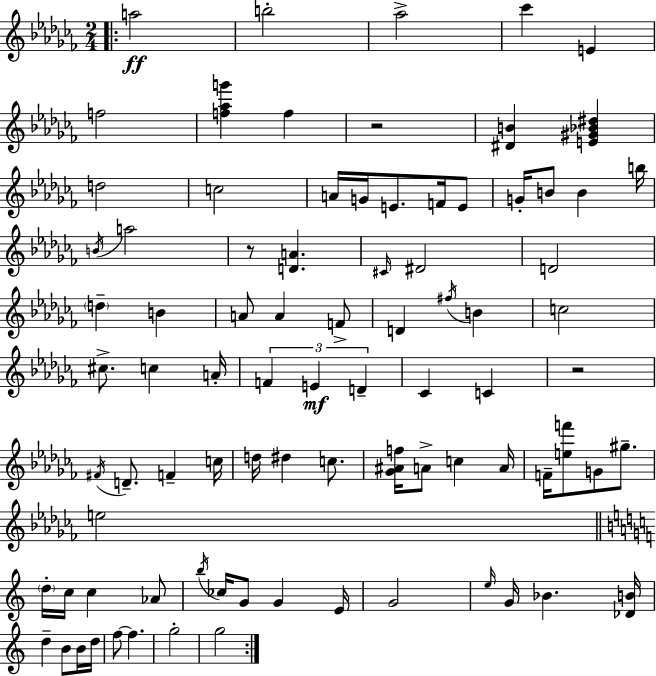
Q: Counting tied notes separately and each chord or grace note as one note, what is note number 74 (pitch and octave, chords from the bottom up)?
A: [Db4,B4]